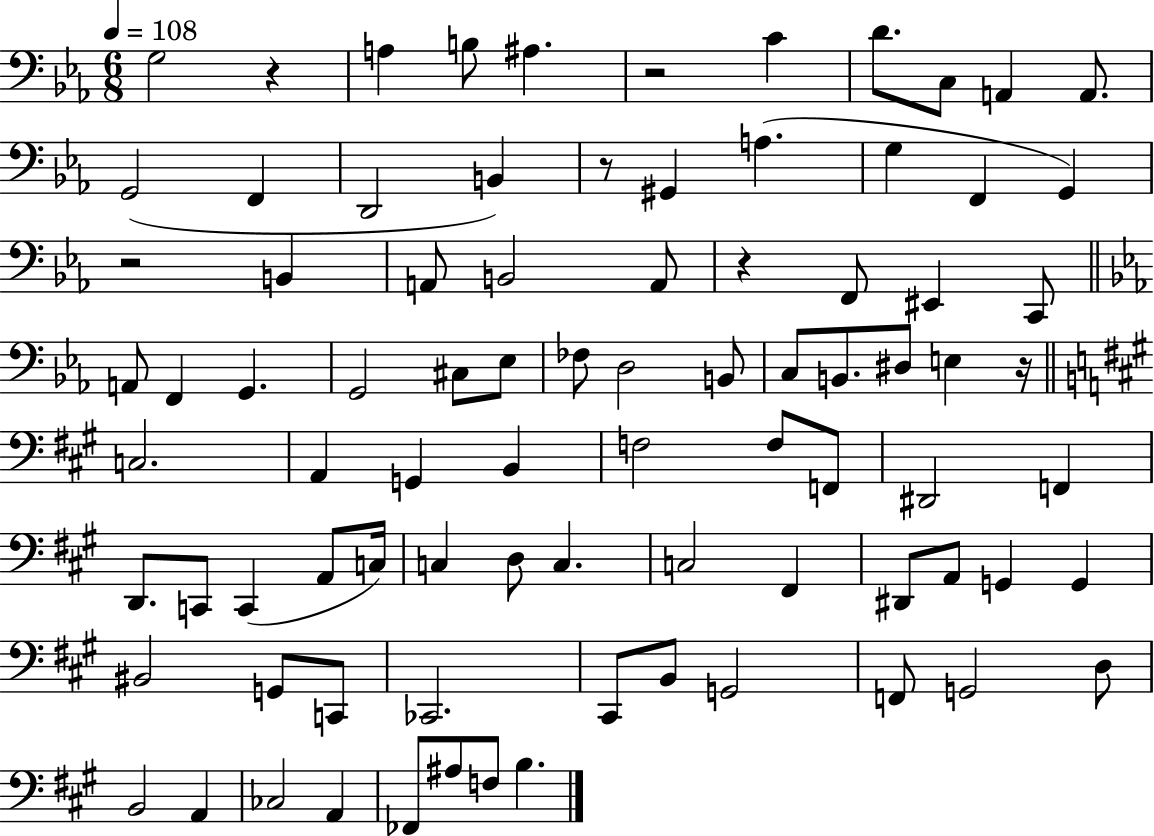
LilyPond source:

{
  \clef bass
  \numericTimeSignature
  \time 6/8
  \key ees \major
  \tempo 4 = 108
  g2 r4 | a4 b8 ais4. | r2 c'4 | d'8. c8 a,4 a,8. | \break g,2( f,4 | d,2 b,4) | r8 gis,4 a4.( | g4 f,4 g,4) | \break r2 b,4 | a,8 b,2 a,8 | r4 f,8 eis,4 c,8 | \bar "||" \break \key c \minor a,8 f,4 g,4. | g,2 cis8 ees8 | fes8 d2 b,8 | c8 b,8. dis8 e4 r16 | \break \bar "||" \break \key a \major c2. | a,4 g,4 b,4 | f2 f8 f,8 | dis,2 f,4 | \break d,8. c,8 c,4( a,8 c16) | c4 d8 c4. | c2 fis,4 | dis,8 a,8 g,4 g,4 | \break bis,2 g,8 c,8 | ces,2. | cis,8 b,8 g,2 | f,8 g,2 d8 | \break b,2 a,4 | ces2 a,4 | fes,8 ais8 f8 b4. | \bar "|."
}